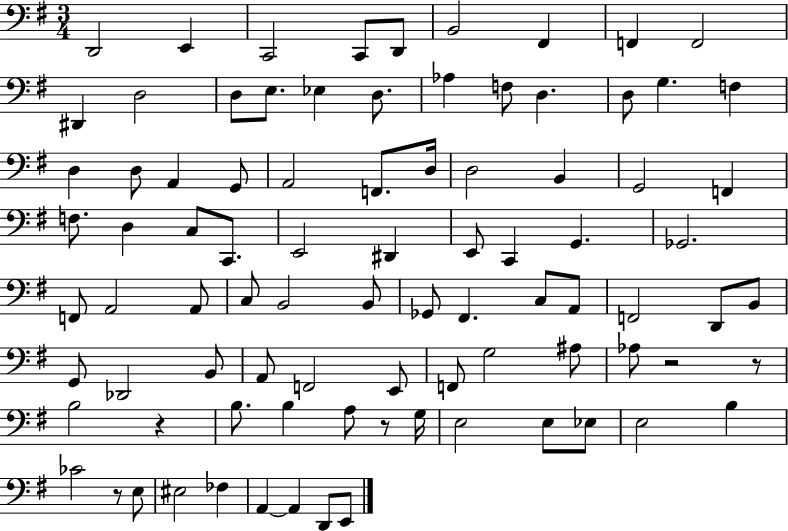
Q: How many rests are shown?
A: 5